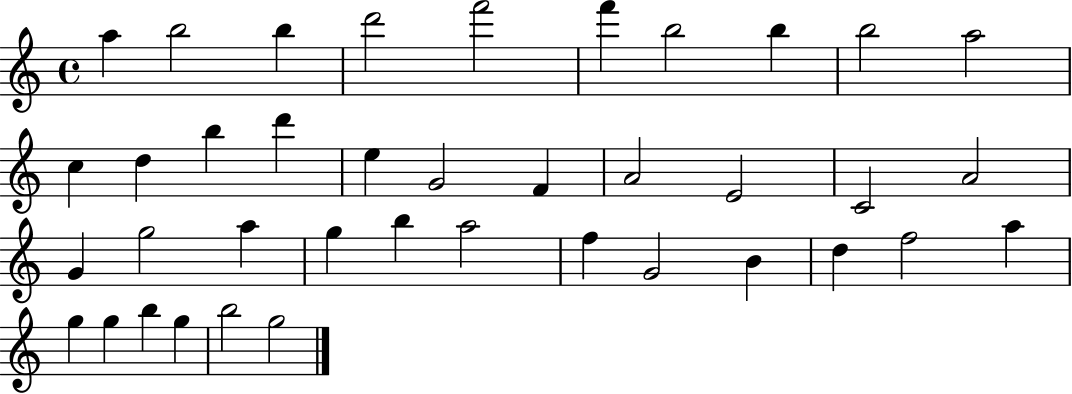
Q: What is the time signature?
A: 4/4